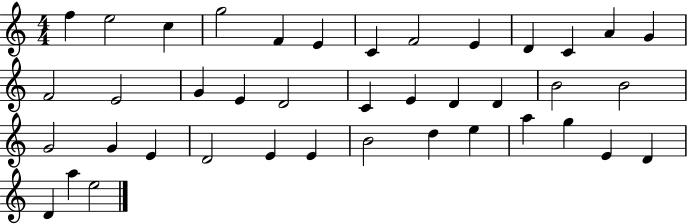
F5/q E5/h C5/q G5/h F4/q E4/q C4/q F4/h E4/q D4/q C4/q A4/q G4/q F4/h E4/h G4/q E4/q D4/h C4/q E4/q D4/q D4/q B4/h B4/h G4/h G4/q E4/q D4/h E4/q E4/q B4/h D5/q E5/q A5/q G5/q E4/q D4/q D4/q A5/q E5/h